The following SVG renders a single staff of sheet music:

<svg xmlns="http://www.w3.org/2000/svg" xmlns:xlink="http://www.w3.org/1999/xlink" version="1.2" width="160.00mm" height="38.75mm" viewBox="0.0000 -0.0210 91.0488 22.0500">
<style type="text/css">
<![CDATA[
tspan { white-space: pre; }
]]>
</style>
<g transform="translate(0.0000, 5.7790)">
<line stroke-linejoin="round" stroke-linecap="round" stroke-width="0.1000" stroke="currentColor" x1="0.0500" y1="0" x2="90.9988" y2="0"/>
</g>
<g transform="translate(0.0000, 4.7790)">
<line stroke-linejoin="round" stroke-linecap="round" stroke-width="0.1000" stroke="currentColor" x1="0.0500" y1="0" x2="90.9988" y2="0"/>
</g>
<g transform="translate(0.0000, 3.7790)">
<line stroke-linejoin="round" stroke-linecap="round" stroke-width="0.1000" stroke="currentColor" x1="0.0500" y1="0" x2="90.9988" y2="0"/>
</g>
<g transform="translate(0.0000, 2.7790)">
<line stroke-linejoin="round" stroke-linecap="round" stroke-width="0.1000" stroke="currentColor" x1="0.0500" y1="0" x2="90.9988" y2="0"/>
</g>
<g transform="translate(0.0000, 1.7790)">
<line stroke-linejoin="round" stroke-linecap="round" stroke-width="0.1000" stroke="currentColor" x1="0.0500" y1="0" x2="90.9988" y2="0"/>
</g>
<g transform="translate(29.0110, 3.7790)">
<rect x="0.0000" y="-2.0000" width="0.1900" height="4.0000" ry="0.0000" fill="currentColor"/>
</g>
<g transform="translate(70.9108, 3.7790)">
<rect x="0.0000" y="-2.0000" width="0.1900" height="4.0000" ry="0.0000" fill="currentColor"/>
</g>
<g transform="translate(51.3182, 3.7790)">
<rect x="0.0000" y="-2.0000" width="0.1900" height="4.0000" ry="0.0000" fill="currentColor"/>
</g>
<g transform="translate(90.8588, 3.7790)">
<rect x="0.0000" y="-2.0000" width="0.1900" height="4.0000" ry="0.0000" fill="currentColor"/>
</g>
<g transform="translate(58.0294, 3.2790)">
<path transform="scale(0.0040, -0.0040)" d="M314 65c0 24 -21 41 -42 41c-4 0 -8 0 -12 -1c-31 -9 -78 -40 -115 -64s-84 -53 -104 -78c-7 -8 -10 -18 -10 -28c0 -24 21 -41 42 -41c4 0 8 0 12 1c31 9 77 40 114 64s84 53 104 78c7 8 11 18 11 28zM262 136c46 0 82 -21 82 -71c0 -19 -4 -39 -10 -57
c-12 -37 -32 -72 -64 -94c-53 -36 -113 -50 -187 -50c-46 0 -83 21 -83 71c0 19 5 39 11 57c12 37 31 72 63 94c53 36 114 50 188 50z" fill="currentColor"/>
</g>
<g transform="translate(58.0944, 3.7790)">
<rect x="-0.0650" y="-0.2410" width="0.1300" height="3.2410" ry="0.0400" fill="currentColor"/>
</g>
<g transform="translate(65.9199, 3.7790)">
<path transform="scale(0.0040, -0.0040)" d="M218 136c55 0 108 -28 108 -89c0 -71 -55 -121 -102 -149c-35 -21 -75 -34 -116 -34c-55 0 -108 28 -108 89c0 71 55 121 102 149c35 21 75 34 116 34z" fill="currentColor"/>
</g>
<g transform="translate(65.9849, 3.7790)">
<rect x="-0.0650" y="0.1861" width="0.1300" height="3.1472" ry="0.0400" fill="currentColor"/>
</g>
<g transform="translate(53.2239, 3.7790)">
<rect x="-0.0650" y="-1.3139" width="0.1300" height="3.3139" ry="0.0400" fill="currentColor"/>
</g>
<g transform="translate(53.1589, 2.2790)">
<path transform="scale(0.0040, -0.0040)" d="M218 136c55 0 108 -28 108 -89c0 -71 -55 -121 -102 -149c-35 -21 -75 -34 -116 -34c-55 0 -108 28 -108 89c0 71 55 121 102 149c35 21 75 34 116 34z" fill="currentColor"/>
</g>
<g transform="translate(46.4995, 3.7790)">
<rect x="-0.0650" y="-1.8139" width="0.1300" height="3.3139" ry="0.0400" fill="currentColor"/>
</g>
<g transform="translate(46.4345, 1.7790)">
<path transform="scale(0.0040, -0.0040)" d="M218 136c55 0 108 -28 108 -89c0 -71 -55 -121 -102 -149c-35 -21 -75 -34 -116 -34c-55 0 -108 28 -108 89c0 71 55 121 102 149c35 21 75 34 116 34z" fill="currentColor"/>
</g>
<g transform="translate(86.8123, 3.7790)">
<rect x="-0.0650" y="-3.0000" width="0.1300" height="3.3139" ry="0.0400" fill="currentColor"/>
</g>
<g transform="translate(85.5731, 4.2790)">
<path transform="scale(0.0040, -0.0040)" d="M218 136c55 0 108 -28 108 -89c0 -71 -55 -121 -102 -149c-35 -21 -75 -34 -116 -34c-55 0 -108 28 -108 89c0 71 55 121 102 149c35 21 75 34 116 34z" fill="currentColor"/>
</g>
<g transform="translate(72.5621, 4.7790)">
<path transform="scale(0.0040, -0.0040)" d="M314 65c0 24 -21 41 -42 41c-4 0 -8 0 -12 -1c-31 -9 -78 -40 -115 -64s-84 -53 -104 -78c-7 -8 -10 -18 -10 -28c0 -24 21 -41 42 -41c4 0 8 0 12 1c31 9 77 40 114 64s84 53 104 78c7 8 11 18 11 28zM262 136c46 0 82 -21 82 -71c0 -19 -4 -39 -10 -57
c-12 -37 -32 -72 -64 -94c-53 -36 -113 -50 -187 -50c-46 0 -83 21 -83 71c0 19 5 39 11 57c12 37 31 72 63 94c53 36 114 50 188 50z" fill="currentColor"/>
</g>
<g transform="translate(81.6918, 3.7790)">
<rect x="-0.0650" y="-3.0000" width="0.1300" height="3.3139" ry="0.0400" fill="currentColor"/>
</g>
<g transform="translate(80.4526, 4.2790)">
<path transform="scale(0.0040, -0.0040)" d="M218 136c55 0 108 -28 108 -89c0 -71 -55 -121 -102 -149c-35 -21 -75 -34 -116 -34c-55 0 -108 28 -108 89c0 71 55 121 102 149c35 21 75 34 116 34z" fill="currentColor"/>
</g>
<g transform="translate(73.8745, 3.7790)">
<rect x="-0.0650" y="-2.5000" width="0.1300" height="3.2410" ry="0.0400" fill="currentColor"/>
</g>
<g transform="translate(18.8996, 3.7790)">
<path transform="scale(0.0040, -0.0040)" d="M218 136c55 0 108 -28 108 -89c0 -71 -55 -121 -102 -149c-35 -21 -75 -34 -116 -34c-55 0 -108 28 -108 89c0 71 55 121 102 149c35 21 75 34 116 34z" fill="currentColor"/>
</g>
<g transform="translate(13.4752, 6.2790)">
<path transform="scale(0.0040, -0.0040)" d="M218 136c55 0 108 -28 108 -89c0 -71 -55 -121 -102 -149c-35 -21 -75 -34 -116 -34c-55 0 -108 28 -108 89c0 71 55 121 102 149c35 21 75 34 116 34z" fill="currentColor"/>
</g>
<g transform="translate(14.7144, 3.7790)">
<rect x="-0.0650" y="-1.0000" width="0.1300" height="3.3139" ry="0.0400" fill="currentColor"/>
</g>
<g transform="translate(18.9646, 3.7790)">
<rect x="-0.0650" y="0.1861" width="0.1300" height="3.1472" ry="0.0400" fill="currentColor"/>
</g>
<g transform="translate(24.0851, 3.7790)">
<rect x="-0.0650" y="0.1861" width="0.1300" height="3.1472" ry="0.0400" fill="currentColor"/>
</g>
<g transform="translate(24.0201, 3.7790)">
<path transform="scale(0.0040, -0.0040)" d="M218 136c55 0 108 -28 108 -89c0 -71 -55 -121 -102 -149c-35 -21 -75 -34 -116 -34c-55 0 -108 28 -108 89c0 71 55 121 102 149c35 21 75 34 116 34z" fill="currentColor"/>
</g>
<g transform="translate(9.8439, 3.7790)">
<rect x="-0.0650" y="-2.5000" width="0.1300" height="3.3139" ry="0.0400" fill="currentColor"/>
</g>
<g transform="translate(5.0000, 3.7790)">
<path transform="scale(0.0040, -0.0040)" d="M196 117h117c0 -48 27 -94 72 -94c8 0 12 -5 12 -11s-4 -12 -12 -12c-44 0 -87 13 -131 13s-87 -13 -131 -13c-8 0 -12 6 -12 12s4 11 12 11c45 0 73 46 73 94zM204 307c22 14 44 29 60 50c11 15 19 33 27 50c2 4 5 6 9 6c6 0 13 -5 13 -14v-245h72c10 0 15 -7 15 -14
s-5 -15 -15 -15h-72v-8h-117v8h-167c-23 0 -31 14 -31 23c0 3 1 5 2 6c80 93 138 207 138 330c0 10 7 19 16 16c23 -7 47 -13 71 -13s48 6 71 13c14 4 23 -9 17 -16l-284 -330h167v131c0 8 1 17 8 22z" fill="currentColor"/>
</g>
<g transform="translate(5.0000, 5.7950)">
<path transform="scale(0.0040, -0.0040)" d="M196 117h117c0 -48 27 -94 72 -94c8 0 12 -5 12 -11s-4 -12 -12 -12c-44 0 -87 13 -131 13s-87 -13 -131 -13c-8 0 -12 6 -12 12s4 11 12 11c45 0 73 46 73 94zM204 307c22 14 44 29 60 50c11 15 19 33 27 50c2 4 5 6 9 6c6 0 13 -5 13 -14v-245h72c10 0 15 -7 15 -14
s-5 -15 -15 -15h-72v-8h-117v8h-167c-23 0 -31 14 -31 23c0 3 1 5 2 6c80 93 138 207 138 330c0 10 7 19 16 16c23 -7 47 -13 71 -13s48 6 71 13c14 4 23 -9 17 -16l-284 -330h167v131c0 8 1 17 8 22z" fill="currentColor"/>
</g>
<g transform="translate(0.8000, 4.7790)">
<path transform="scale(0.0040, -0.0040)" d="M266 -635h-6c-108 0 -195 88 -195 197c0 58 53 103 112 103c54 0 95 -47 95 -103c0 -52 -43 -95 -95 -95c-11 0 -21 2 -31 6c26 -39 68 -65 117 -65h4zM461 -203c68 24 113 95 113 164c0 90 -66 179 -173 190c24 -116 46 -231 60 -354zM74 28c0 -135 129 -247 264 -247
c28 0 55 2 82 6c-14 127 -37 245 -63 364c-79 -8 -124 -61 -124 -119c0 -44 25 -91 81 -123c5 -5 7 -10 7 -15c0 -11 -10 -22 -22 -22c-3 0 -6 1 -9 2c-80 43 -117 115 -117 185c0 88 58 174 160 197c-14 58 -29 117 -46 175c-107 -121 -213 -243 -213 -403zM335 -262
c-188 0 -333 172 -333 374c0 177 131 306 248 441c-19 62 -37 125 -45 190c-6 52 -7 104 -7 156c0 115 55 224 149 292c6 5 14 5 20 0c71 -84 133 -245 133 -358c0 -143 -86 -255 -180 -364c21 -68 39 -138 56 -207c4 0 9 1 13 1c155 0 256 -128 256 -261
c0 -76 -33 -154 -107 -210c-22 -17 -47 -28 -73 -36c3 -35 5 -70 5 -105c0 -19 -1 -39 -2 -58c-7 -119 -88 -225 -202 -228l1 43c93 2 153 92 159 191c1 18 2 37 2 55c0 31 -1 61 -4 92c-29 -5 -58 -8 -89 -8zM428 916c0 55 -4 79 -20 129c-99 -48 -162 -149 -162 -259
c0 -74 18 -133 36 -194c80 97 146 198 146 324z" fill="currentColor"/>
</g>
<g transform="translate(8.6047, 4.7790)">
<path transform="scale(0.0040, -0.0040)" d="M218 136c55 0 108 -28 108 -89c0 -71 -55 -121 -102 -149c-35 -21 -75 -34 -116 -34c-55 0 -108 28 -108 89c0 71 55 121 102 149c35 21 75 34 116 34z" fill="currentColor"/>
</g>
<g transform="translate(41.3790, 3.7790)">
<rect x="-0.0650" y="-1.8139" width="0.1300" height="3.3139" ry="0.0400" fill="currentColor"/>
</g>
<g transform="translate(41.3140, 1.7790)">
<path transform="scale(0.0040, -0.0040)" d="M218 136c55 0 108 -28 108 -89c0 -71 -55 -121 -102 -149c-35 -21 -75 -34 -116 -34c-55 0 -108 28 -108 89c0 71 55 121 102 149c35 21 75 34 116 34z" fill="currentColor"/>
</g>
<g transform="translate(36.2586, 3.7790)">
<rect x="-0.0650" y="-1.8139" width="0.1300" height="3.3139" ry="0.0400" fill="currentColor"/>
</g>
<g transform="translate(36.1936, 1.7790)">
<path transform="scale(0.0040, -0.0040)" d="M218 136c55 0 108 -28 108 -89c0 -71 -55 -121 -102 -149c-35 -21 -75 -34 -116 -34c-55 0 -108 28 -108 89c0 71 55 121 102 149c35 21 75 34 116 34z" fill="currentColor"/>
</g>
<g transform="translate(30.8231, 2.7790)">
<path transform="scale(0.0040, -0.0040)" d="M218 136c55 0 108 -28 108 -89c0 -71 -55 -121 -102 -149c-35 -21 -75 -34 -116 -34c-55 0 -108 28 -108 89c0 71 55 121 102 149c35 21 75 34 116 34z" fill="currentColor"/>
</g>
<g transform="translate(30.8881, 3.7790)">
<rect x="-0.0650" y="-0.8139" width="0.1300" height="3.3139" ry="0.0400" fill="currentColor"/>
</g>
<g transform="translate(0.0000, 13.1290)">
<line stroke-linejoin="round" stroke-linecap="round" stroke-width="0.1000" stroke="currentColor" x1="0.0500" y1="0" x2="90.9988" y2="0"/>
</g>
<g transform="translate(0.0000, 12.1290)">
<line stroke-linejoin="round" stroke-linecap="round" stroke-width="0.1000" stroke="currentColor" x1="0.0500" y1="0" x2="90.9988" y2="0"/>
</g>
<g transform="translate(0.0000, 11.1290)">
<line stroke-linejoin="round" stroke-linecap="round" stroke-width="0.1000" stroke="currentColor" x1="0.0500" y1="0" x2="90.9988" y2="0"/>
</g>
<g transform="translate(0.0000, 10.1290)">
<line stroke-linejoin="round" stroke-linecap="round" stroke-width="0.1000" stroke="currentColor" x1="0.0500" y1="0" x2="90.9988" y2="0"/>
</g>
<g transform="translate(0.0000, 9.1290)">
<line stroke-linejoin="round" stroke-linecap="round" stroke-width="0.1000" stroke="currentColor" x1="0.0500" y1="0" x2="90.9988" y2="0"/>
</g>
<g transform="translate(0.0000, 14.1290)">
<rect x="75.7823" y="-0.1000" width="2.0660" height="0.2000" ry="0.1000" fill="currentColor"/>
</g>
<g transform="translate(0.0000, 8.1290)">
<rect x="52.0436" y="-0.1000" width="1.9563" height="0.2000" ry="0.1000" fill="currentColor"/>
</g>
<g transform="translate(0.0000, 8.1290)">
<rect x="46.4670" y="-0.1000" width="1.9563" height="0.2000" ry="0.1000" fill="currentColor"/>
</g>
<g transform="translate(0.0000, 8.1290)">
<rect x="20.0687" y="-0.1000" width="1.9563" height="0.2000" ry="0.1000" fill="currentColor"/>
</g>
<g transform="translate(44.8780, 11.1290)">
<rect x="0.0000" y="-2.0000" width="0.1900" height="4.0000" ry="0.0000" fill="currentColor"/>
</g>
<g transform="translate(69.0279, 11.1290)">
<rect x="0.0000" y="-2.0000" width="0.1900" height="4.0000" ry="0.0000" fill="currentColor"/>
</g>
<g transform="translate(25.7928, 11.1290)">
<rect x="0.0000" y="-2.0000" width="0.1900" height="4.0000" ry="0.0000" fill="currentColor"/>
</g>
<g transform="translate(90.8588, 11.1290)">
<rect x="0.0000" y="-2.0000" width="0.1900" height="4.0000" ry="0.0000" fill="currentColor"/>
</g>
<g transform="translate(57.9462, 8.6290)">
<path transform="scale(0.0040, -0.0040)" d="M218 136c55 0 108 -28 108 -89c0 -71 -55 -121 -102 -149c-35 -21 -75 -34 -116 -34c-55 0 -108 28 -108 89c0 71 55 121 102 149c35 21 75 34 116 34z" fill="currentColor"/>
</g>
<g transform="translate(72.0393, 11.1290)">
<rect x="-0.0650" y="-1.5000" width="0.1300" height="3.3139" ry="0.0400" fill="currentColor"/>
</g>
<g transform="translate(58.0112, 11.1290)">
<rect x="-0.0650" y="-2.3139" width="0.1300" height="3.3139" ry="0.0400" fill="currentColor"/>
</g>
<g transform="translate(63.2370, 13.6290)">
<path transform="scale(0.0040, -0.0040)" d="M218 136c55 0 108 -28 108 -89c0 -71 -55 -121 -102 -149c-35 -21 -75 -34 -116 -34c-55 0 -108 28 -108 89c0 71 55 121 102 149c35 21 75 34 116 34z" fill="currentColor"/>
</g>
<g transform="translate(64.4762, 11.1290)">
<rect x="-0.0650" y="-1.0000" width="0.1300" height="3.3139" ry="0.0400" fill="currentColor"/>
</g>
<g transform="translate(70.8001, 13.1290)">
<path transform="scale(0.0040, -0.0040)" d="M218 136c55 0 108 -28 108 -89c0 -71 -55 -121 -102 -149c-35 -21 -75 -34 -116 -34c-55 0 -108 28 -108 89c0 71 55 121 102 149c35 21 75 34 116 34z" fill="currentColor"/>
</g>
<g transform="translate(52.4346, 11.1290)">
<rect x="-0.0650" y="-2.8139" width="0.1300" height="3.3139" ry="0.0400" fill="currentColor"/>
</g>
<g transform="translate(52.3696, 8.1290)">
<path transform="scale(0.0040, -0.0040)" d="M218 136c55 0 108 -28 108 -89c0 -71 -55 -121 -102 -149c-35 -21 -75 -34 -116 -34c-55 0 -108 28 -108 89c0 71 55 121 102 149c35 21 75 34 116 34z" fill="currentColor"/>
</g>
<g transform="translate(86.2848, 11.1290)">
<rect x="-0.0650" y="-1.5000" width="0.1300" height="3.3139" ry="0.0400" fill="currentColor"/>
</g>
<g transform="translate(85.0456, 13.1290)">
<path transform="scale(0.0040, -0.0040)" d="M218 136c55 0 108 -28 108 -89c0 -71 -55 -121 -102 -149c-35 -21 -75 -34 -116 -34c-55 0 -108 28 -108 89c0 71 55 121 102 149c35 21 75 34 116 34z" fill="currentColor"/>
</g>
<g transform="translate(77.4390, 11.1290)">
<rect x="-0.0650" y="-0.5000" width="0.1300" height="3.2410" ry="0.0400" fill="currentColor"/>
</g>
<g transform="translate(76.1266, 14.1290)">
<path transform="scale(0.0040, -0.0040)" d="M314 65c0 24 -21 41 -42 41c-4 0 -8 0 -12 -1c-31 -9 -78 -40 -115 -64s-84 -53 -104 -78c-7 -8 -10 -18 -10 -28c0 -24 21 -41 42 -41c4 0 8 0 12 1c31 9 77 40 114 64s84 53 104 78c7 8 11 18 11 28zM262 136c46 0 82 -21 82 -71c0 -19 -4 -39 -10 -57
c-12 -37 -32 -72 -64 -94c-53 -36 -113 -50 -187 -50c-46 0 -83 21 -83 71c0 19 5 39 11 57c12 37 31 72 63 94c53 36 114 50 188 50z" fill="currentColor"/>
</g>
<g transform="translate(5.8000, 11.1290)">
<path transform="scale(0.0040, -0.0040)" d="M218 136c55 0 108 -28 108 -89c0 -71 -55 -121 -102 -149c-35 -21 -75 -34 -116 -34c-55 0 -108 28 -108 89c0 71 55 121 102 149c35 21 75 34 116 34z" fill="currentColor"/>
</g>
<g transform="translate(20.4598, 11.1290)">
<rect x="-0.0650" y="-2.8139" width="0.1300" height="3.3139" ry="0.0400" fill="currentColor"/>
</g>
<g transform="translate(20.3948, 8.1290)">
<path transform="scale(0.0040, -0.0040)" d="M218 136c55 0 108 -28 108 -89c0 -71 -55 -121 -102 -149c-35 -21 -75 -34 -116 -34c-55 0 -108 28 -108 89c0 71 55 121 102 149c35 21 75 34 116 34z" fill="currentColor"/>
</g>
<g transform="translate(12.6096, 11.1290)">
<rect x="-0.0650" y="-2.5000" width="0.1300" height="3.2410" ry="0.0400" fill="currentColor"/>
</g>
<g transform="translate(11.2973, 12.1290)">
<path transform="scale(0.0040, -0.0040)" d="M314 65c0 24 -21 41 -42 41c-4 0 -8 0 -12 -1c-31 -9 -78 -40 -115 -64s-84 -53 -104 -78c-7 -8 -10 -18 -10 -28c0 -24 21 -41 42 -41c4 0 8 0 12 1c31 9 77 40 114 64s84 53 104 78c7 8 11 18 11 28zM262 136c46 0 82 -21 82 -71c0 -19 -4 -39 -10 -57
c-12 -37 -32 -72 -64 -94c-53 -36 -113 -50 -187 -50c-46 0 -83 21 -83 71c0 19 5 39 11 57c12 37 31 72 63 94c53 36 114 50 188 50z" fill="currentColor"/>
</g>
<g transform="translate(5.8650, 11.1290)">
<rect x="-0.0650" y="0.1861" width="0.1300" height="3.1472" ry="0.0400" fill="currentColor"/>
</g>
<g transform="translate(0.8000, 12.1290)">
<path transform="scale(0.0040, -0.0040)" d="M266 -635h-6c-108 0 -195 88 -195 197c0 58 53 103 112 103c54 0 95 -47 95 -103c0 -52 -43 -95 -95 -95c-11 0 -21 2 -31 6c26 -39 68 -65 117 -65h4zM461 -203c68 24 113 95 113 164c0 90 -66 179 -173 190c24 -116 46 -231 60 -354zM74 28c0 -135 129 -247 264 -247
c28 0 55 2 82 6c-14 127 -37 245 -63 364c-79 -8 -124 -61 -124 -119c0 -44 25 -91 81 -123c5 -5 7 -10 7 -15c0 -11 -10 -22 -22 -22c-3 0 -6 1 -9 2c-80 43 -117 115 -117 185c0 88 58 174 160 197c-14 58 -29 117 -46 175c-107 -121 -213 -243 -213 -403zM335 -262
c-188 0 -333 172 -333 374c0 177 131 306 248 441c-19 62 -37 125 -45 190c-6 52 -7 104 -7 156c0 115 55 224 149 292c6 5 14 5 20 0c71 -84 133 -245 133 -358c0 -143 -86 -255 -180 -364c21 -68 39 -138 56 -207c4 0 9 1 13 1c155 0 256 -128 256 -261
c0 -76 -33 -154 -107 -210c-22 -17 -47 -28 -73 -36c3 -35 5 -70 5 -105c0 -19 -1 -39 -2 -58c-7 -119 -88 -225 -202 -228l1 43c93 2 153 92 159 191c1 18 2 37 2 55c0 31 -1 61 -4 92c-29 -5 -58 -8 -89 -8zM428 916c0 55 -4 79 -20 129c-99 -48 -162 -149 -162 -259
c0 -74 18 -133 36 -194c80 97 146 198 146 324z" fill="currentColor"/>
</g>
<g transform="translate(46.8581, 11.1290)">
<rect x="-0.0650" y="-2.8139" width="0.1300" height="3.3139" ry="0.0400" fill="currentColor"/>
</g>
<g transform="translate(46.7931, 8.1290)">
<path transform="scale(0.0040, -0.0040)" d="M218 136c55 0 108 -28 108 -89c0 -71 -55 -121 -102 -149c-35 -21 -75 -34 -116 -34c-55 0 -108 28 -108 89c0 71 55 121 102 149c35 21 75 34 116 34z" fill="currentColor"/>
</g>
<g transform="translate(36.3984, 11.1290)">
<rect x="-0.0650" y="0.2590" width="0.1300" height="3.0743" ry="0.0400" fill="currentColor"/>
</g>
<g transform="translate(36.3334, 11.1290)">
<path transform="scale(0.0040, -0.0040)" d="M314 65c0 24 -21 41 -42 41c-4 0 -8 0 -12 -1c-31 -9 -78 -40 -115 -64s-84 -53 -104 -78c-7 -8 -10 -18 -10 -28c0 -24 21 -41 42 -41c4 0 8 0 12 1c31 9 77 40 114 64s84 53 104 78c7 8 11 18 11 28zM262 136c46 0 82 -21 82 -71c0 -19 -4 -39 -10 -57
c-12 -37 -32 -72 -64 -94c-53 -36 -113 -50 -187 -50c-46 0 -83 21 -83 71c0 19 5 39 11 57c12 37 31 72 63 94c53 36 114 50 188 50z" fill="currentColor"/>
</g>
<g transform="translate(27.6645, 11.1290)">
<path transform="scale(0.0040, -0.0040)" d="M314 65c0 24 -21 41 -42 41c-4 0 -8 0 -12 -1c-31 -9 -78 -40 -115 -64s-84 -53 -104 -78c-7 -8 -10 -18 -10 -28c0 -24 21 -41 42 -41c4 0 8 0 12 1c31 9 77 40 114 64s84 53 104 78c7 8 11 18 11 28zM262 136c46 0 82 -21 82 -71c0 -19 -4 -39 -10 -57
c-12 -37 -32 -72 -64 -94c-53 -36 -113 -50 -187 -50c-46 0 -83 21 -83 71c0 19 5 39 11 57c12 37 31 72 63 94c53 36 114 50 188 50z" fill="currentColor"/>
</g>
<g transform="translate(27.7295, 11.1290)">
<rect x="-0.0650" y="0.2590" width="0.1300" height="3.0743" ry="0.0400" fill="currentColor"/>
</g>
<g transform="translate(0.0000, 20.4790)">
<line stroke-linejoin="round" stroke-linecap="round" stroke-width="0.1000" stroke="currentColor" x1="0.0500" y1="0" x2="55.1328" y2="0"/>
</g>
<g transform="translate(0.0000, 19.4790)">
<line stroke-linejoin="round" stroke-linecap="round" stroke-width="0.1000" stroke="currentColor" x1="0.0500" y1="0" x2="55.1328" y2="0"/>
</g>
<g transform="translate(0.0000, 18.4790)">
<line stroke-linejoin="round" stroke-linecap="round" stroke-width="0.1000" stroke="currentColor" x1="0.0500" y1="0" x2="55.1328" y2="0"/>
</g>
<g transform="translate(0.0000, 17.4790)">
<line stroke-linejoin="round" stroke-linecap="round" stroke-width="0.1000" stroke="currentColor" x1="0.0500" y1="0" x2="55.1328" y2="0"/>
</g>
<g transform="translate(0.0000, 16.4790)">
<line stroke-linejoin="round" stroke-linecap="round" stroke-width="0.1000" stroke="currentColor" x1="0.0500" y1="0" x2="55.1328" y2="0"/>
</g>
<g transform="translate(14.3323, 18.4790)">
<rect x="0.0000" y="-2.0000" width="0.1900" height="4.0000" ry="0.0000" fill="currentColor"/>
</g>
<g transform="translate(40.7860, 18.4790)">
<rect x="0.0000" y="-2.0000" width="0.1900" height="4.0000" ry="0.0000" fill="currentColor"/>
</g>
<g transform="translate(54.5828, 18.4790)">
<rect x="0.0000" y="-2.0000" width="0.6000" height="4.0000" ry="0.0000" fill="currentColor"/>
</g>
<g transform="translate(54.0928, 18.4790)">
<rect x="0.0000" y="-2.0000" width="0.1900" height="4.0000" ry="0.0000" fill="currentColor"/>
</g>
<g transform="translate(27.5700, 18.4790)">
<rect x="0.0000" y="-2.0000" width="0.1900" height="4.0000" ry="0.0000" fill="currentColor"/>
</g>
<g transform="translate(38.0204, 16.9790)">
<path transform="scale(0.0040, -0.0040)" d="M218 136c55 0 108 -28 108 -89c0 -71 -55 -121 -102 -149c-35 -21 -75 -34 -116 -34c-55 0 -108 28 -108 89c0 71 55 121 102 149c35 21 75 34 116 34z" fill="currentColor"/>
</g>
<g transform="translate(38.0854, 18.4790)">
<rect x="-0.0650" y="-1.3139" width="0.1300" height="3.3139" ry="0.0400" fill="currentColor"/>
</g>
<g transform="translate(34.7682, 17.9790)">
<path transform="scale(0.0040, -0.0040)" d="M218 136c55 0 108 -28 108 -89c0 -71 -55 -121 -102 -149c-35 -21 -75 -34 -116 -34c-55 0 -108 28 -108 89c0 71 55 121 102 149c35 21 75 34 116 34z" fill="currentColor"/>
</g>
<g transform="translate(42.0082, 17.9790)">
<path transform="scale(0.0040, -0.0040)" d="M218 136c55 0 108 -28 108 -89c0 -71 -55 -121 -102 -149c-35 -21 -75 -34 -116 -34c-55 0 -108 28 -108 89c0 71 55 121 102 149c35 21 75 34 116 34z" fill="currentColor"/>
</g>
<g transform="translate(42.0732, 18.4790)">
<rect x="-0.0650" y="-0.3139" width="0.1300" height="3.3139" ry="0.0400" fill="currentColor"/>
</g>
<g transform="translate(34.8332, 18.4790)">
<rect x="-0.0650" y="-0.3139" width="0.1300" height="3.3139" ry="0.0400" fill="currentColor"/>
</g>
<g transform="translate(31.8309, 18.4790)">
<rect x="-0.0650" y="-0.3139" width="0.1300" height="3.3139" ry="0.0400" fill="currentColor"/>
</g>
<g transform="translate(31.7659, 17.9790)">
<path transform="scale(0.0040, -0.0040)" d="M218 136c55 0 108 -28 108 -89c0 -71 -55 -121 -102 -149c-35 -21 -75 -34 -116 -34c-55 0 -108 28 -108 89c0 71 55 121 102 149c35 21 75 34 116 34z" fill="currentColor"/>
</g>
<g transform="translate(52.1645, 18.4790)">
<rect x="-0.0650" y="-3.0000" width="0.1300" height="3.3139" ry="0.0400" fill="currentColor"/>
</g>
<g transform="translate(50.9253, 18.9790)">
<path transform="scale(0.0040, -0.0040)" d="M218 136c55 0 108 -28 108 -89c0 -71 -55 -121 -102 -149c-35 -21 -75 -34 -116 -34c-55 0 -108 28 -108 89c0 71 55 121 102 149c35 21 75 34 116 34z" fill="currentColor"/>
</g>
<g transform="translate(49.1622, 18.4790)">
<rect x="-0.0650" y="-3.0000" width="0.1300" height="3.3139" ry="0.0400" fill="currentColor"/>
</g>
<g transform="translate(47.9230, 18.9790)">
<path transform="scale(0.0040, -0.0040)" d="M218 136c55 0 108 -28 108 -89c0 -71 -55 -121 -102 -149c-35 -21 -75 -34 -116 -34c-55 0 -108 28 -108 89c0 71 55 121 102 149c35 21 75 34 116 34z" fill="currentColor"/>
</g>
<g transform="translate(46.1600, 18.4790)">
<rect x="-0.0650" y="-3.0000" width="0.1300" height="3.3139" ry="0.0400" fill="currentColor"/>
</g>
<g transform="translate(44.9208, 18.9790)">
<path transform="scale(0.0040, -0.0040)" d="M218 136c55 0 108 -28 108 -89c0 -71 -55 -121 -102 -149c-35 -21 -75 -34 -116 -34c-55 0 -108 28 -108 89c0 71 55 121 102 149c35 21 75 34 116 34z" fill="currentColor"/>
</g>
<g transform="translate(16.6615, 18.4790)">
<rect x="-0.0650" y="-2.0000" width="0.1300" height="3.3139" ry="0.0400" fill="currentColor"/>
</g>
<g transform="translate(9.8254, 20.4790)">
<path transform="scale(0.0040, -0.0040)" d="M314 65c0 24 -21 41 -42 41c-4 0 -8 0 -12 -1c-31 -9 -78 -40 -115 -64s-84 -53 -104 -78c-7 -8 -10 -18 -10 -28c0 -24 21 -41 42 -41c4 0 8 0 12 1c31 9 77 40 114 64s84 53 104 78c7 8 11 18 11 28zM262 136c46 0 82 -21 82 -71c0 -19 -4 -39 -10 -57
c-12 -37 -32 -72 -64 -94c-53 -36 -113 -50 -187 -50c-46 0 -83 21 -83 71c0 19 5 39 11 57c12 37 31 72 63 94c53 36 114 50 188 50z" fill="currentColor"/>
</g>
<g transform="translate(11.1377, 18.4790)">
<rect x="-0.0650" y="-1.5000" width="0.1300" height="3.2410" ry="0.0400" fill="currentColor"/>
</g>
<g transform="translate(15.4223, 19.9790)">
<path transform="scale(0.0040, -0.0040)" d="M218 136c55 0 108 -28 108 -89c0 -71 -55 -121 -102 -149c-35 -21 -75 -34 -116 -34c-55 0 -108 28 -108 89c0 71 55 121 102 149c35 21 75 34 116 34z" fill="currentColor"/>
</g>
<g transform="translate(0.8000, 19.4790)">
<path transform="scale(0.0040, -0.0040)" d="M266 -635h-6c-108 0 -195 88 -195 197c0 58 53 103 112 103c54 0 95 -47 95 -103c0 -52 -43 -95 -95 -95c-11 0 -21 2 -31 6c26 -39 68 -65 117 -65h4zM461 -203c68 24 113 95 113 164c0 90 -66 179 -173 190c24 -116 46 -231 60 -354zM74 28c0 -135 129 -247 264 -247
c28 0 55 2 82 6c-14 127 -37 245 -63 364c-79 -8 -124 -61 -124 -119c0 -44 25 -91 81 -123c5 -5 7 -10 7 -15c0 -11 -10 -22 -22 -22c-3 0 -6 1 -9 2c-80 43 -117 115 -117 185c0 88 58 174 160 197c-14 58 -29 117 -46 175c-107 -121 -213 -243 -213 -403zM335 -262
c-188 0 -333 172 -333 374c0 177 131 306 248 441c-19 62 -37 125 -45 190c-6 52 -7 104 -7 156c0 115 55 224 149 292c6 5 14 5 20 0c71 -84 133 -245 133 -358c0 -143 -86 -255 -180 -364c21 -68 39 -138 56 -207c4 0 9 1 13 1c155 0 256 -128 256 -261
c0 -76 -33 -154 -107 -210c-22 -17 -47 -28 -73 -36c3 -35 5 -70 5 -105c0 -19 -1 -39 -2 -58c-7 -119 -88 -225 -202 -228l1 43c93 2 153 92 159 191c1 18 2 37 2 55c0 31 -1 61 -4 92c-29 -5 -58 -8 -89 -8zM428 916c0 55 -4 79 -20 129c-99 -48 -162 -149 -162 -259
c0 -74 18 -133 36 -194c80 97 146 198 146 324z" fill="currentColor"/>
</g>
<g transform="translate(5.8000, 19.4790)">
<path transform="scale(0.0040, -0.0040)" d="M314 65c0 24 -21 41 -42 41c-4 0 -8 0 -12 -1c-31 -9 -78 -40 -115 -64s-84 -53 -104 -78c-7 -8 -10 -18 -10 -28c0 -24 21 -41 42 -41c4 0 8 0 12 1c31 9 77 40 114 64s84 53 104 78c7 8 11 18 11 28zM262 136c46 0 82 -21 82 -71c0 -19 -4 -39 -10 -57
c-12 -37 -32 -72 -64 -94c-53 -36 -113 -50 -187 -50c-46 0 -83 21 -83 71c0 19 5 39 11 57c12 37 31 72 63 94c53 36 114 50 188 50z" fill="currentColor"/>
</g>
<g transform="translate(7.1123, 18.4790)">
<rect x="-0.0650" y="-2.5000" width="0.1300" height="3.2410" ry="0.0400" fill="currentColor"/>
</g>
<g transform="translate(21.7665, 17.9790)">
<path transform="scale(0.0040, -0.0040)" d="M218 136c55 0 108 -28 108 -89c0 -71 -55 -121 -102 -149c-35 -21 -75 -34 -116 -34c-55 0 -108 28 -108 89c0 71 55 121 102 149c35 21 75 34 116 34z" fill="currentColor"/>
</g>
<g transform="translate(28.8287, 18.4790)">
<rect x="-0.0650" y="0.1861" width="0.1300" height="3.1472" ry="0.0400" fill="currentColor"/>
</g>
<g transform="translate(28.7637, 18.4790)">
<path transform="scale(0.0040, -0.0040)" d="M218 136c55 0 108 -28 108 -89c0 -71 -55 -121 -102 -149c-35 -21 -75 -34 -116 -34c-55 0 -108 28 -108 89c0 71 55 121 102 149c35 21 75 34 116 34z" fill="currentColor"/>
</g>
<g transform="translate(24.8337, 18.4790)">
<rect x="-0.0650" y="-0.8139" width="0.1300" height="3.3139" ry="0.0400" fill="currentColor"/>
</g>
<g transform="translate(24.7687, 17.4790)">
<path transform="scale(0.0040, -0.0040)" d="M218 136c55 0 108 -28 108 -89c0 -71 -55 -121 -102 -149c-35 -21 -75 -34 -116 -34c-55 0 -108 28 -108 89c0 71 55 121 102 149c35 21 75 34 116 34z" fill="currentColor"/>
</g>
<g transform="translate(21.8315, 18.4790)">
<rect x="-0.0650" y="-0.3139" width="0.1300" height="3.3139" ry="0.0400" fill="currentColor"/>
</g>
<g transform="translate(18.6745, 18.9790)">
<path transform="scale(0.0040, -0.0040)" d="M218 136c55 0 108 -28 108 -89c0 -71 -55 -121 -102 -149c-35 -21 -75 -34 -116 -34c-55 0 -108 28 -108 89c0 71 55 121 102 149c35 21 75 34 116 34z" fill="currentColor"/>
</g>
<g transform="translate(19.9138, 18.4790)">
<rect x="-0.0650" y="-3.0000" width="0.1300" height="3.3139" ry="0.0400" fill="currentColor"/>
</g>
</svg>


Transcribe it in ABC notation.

X:1
T:
M:4/4
L:1/8
K:C
G2 D2 B2 B2 | d2 f2 f2 f2 | e2 c4 B2 | G4 A2 A2 |
B2 G4 a2 | B4 B4 | a2 a2 g2 D2 | E2 C4 E2 |
G4 E4 | F2 A2 c2 d2 | B2 c2 c2 e2 | c2 A2 A2 A2 |]